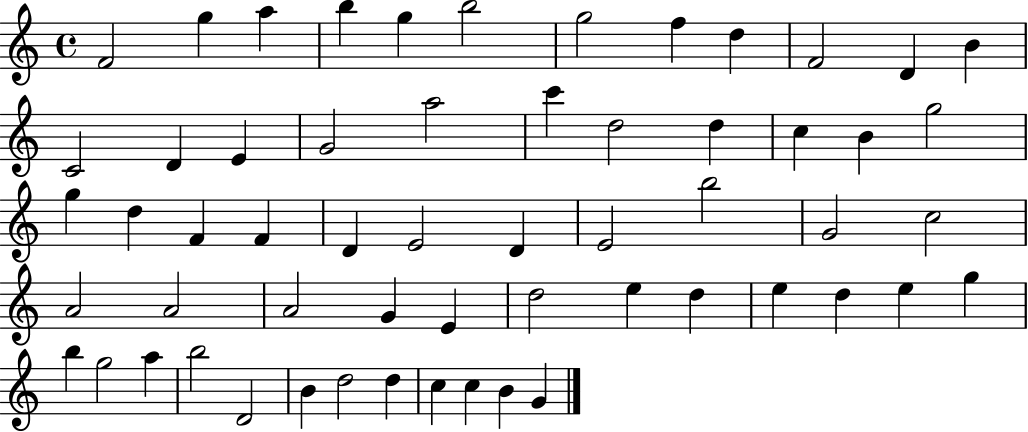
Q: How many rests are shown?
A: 0